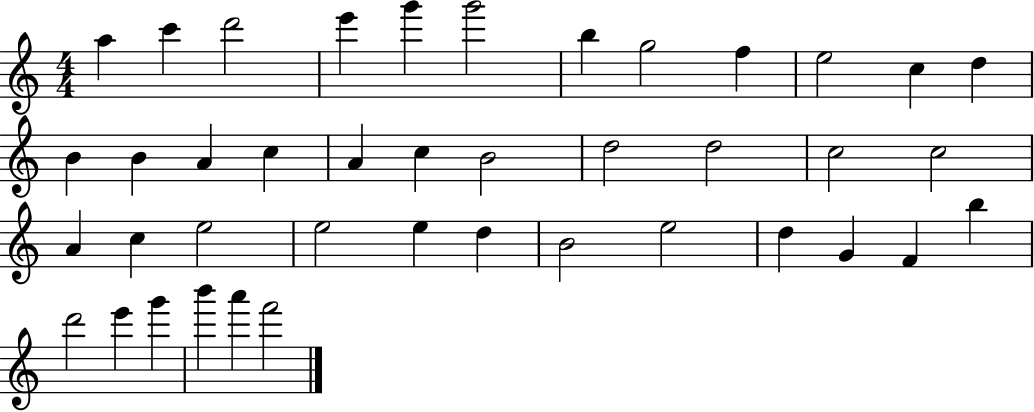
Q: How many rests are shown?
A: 0